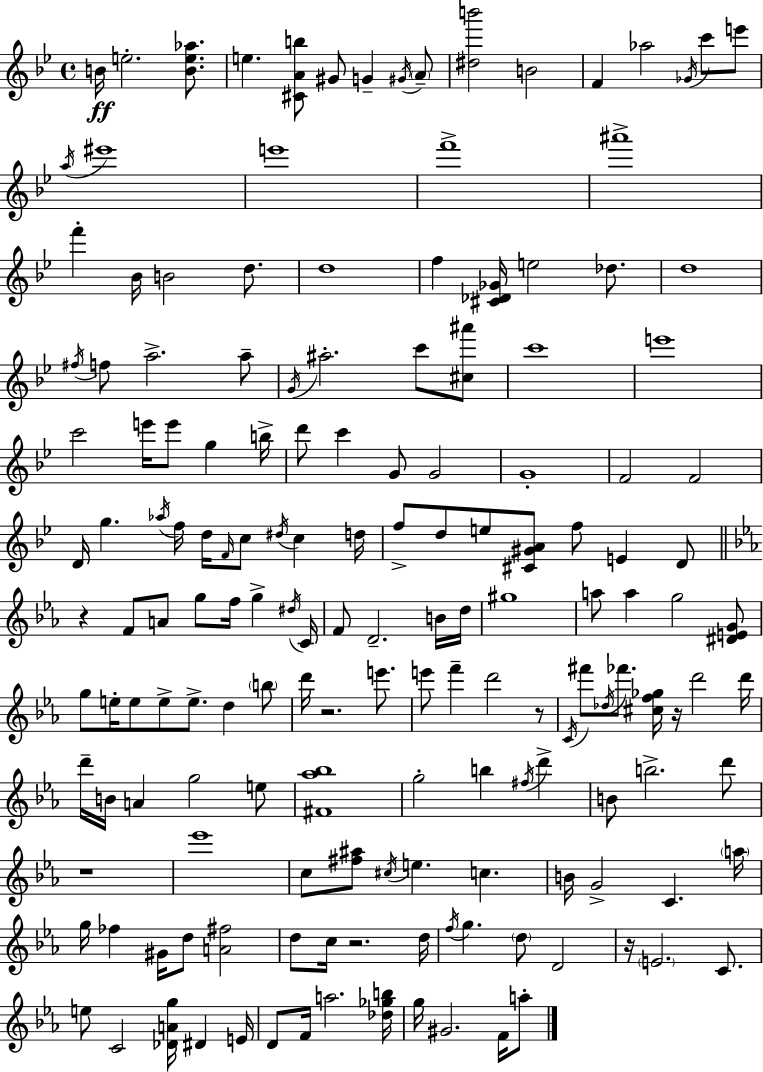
X:1
T:
M:C
L:1/8
K:Gm
!ff!=B/2 .=e6 [=B=e_a]3/2 | =e3 [^CA=b] ^G !tenuto!=G2 {/^G/2} !tenuto!A | [^d=b']4 =B4 | F2 _a4 {/_G/2} c' =e' |
{/a/2} ^e'8 | =e'8 | !accent!f'8 | !accent!^a'8 |
.f'2 B/2 =B4 d3/2 | d8 | f2 [^C_D_G]/2 =e4 _d3/2 | d8 |
{/^f/2} =f !accent!a6 !tenuto!a | {/G/2} .^a6 c' [^c^a'] | c'8 | =e'8 |
c'4 =e'/2 =e' g2 !accent!=b/2 | d' c'2 G G4 | .G8 | F4 F4 |
D/2 g3 {/_a/2} f/2 d/2 {F/2} c {/^d/2} c2 =d/2 | !accent!f d =e [^C^GA] f =E2 D ||
K:Eb
z2 F =A g f/2 !accent!g2 {/^d/2} C/2 | F !tenuto!D6 =B/2 d/2 | ^g8 | =a =a2 g4 [^D=EG] |
g .=e/2 =e !accent!=e !accent!=e3/2 d2 =b | d'/2 z6 =e'3/2 | =e' !tenuto!f'2 d'4 z | {/C/2} ^f' {/_d/2} _f'3/2 [^c=f_g]/2 z/2 =d'4 =d'/2 |
!tenuto!d'/2 =B/2 =A2 g4 =e | [^Fab]8 | .g4 =b2 {/^f/2} !accent!d'2 | =B !accent!=b6 d' |
z8 | e'8 | c [^f^a] {/^c/2} =e3 =c3 | =B/2 !accent!G4 C3 =a/2 |
g/2 _f2 ^G/2 d [=A^f]4 | d c/2 z6 d/2 | {/f/2} g3 d D4 | z/2 =E6 C3/2 |
=e C4 [_D=Ag]/2 ^D2 =E/2 | D F/2 =a6 [_d_g=b]/2 | g/2 ^G6 F/2 .=a |]